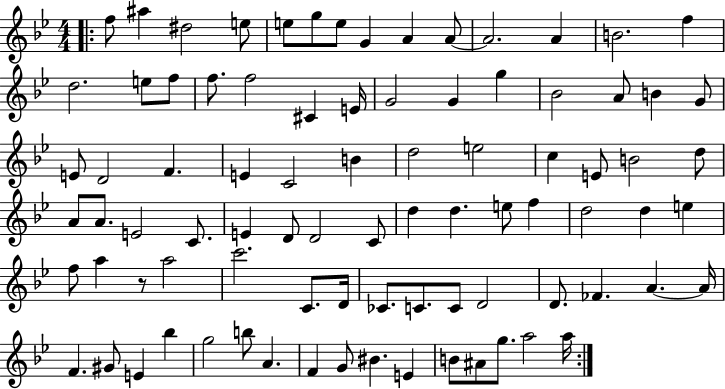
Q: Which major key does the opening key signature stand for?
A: Bb major